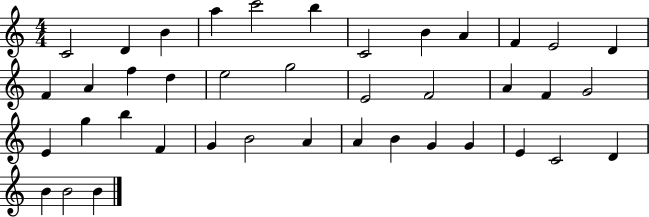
C4/h D4/q B4/q A5/q C6/h B5/q C4/h B4/q A4/q F4/q E4/h D4/q F4/q A4/q F5/q D5/q E5/h G5/h E4/h F4/h A4/q F4/q G4/h E4/q G5/q B5/q F4/q G4/q B4/h A4/q A4/q B4/q G4/q G4/q E4/q C4/h D4/q B4/q B4/h B4/q